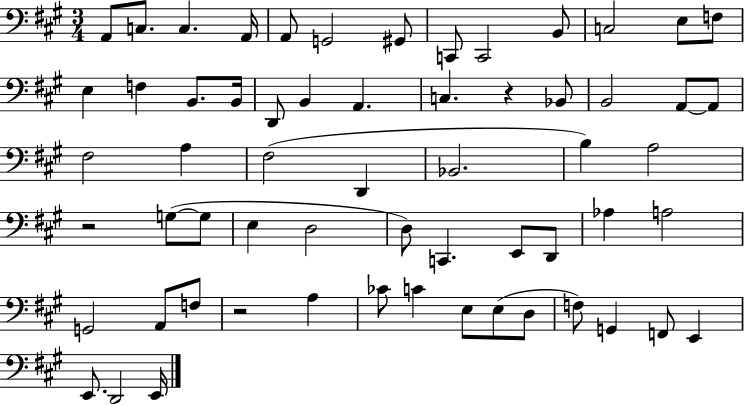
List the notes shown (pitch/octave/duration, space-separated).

A2/e C3/e. C3/q. A2/s A2/e G2/h G#2/e C2/e C2/h B2/e C3/h E3/e F3/e E3/q F3/q B2/e. B2/s D2/e B2/q A2/q. C3/q. R/q Bb2/e B2/h A2/e A2/e F#3/h A3/q F#3/h D2/q Bb2/h. B3/q A3/h R/h G3/e G3/e E3/q D3/h D3/e C2/q. E2/e D2/e Ab3/q A3/h G2/h A2/e F3/e R/h A3/q Cb4/e C4/q E3/e E3/e D3/e F3/e G2/q F2/e E2/q E2/e. D2/h E2/s